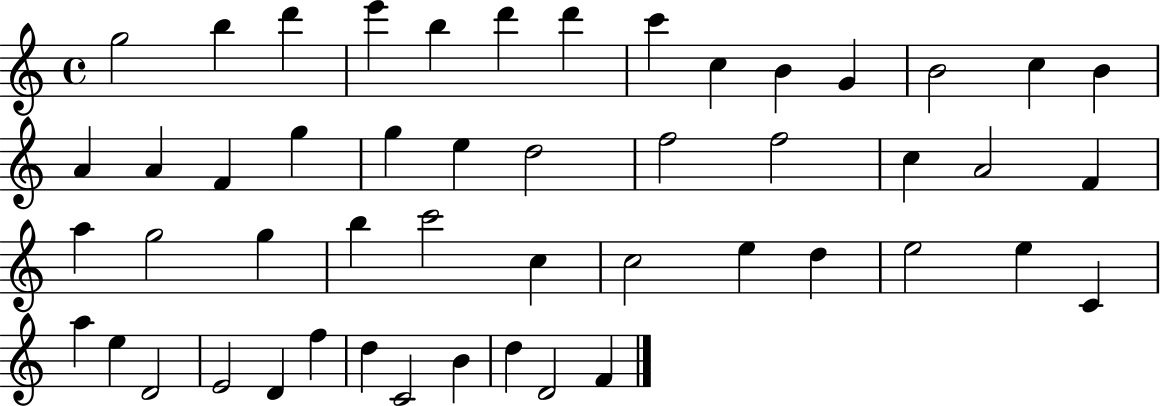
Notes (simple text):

G5/h B5/q D6/q E6/q B5/q D6/q D6/q C6/q C5/q B4/q G4/q B4/h C5/q B4/q A4/q A4/q F4/q G5/q G5/q E5/q D5/h F5/h F5/h C5/q A4/h F4/q A5/q G5/h G5/q B5/q C6/h C5/q C5/h E5/q D5/q E5/h E5/q C4/q A5/q E5/q D4/h E4/h D4/q F5/q D5/q C4/h B4/q D5/q D4/h F4/q